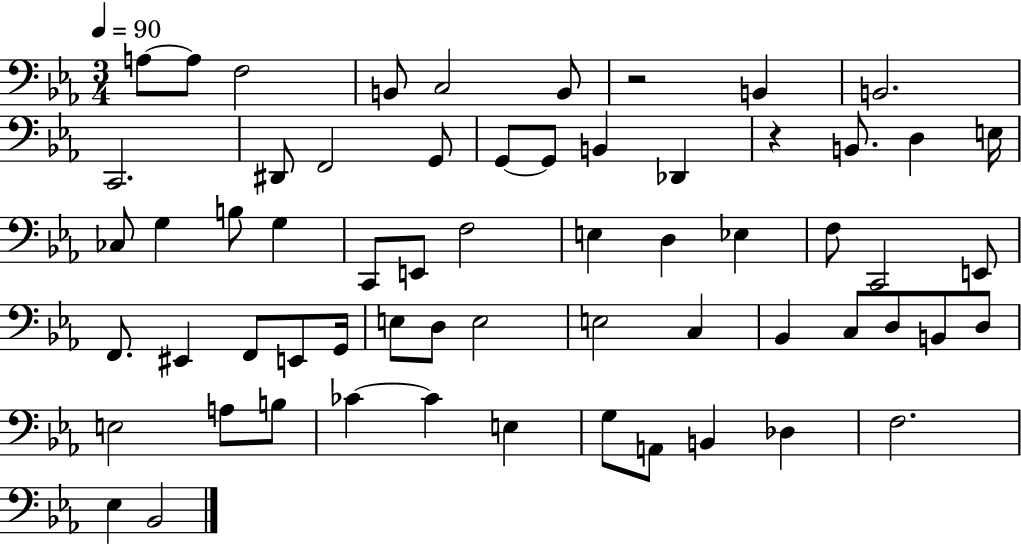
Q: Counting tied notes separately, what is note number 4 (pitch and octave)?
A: B2